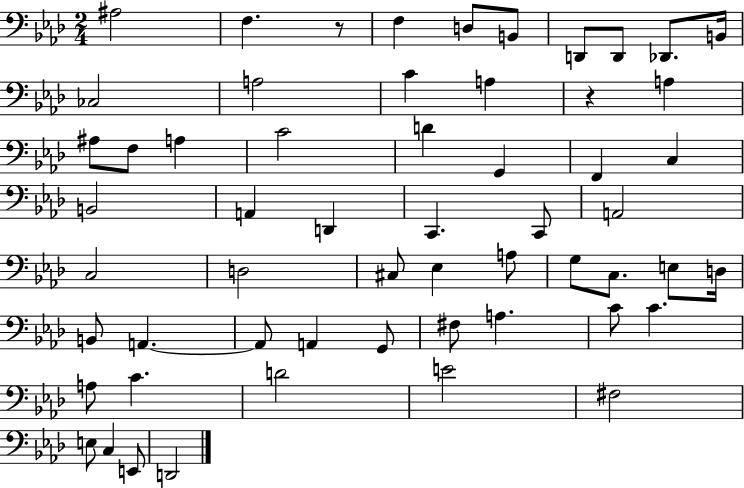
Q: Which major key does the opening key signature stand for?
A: Ab major